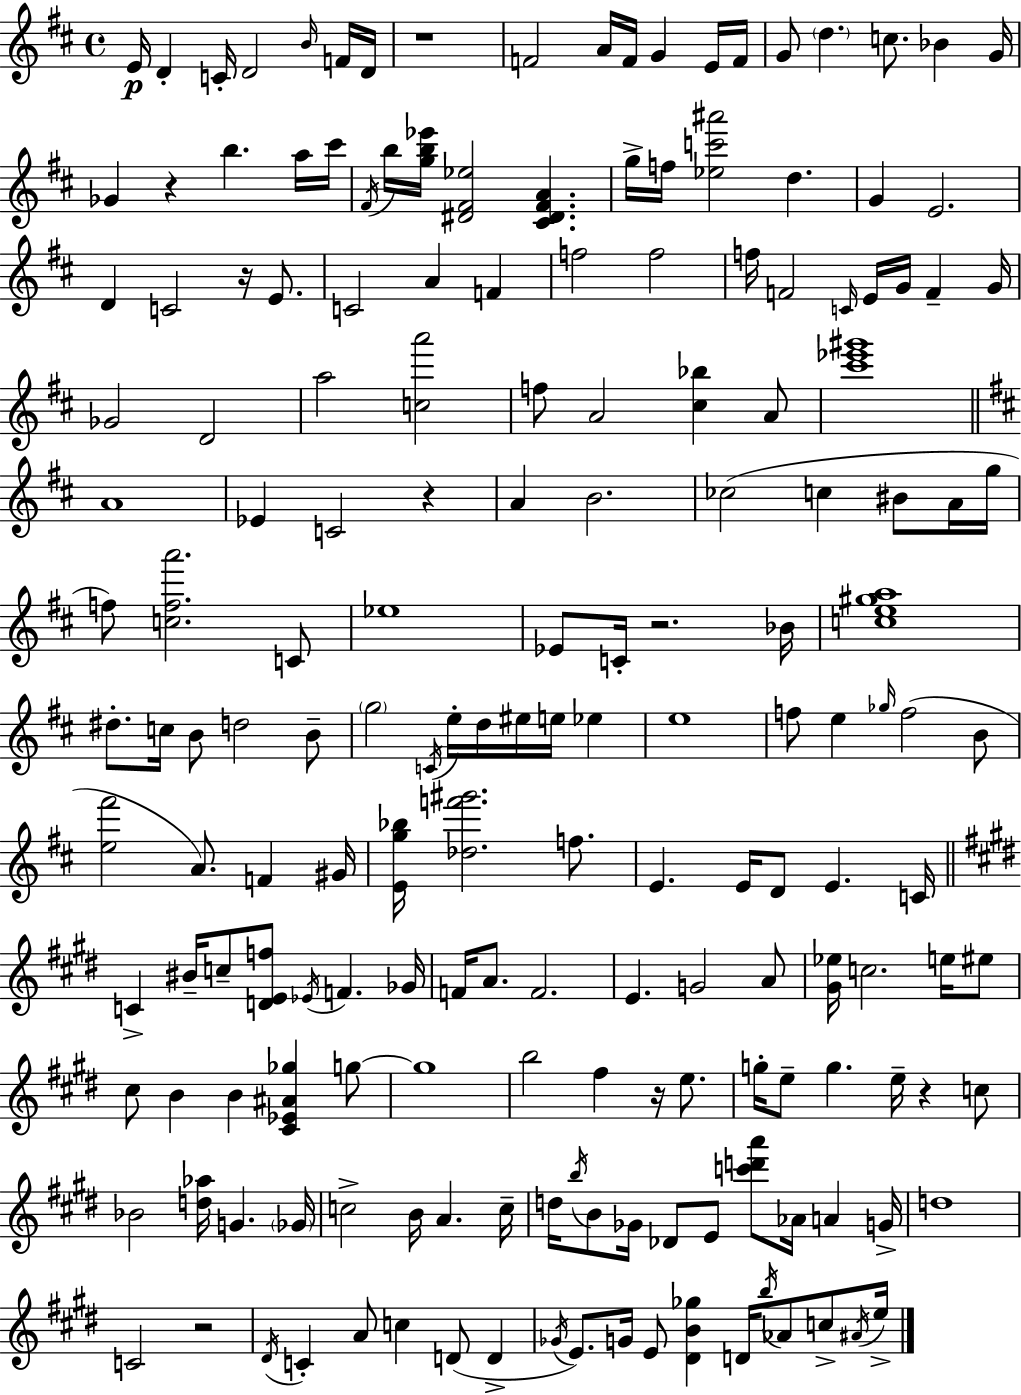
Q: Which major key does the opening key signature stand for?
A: D major